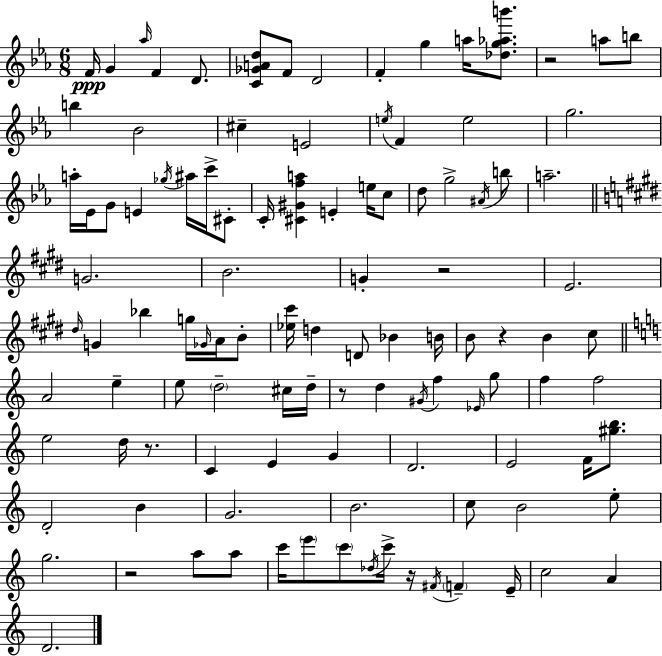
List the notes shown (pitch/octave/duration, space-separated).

F4/s G4/q {Ab5/s} F4/q D4/e. [C4,Gb4,A4,D5]/e F4/e D4/h F4/q G5/q A5/s [Db5,G5,Ab5,B6]/e. R/h A5/e B5/e B5/q Bb4/h C#5/q E4/h {E5/s} F4/q E5/h G5/h. A5/s Eb4/s G4/e E4/q {Gb5/s} A#5/s C6/s C#4/e C4/s [C#4,G#4,F5,A5]/q E4/q E5/s C5/e D5/e G5/h {A#4/s} B5/e A5/h. G4/h. B4/h. G4/q R/h E4/h. {D#5/s} G4/q Bb5/q G5/s {Gb4/s} A4/s B4/e [Eb5,C#6]/s D5/q D4/e Bb4/q B4/s B4/e R/q B4/q C#5/e A4/h E5/q E5/e D5/h C#5/s D5/s R/e D5/q {G#4/s} F5/q {Eb4/s} G5/e F5/q F5/h E5/h D5/s R/e. C4/q E4/q G4/q D4/h. E4/h F4/s [G#5,B5]/e. D4/h B4/q G4/h. B4/h. C5/e B4/h E5/e G5/h. R/h A5/e A5/e C6/s E6/e C6/e {Db5/s} C6/s R/s {F#4/s} F4/q E4/s C5/h A4/q D4/h.